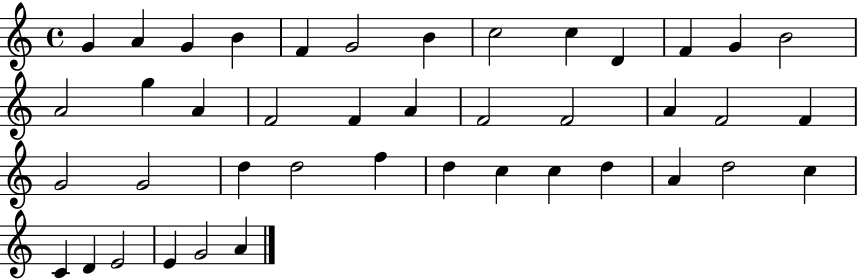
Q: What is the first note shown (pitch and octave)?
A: G4